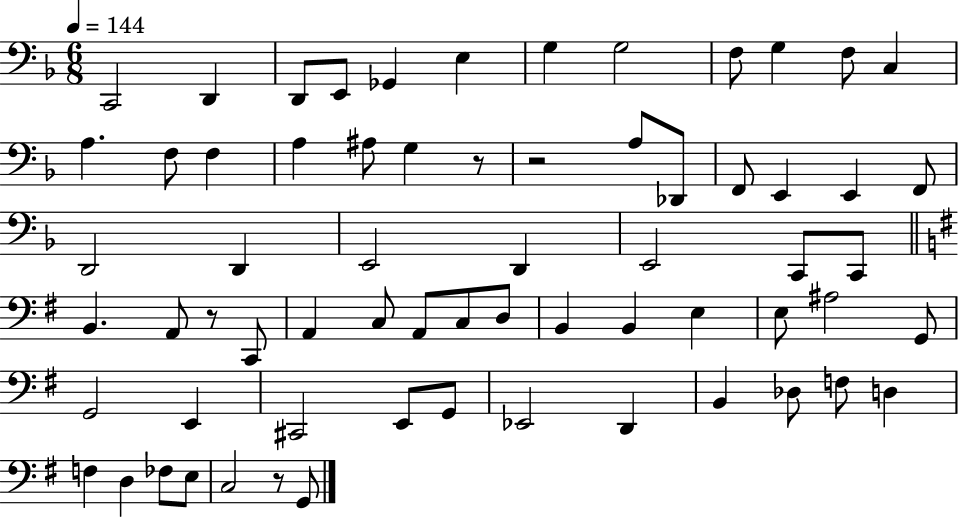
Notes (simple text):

C2/h D2/q D2/e E2/e Gb2/q E3/q G3/q G3/h F3/e G3/q F3/e C3/q A3/q. F3/e F3/q A3/q A#3/e G3/q R/e R/h A3/e Db2/e F2/e E2/q E2/q F2/e D2/h D2/q E2/h D2/q E2/h C2/e C2/e B2/q. A2/e R/e C2/e A2/q C3/e A2/e C3/e D3/e B2/q B2/q E3/q E3/e A#3/h G2/e G2/h E2/q C#2/h E2/e G2/e Eb2/h D2/q B2/q Db3/e F3/e D3/q F3/q D3/q Fb3/e E3/e C3/h R/e G2/e